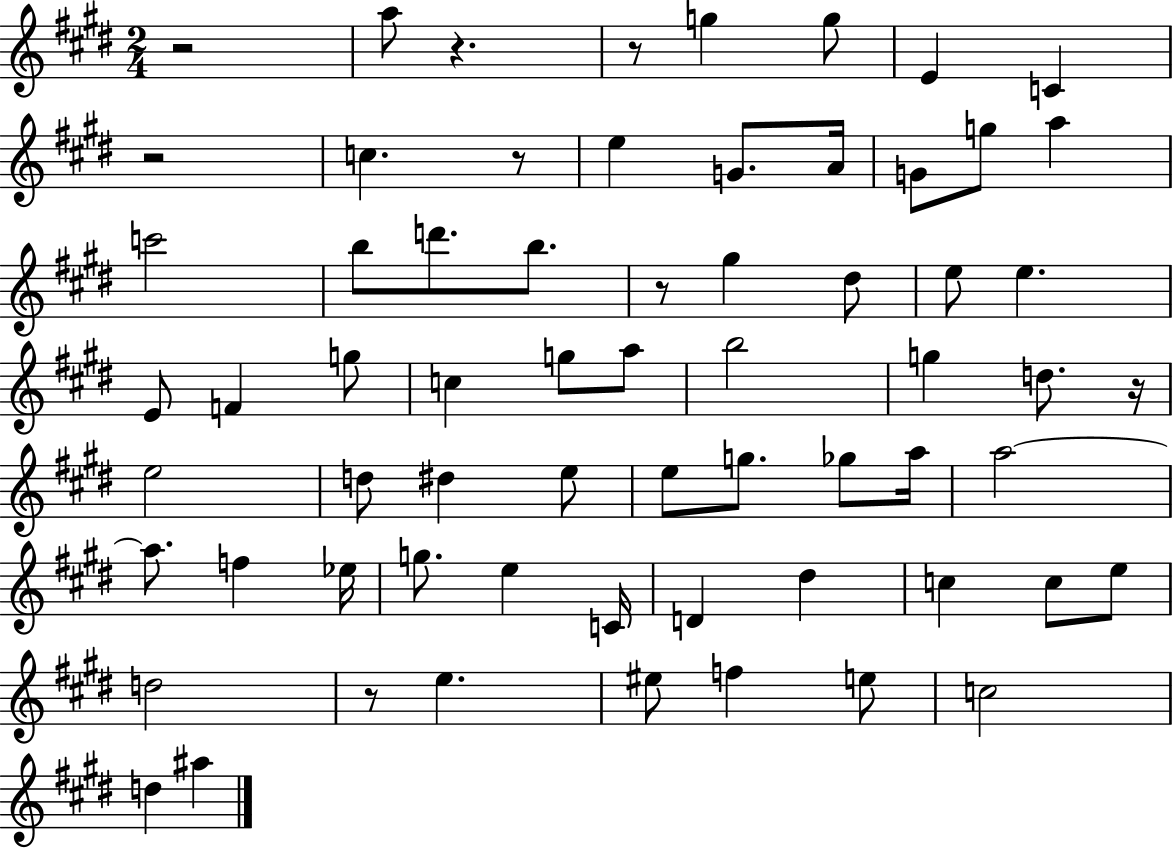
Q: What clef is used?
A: treble